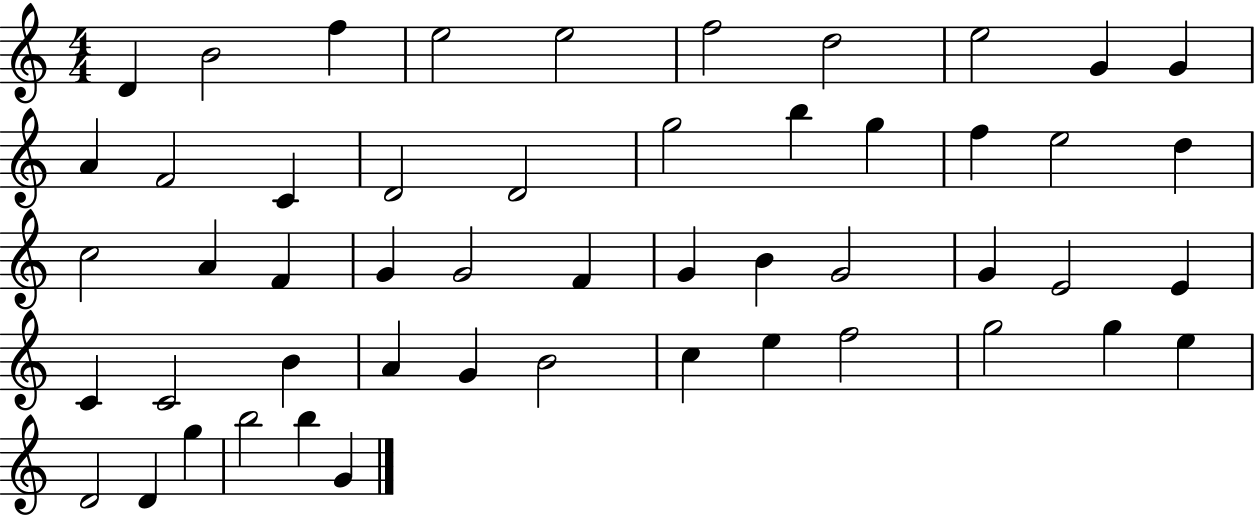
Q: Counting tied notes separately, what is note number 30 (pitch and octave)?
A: G4